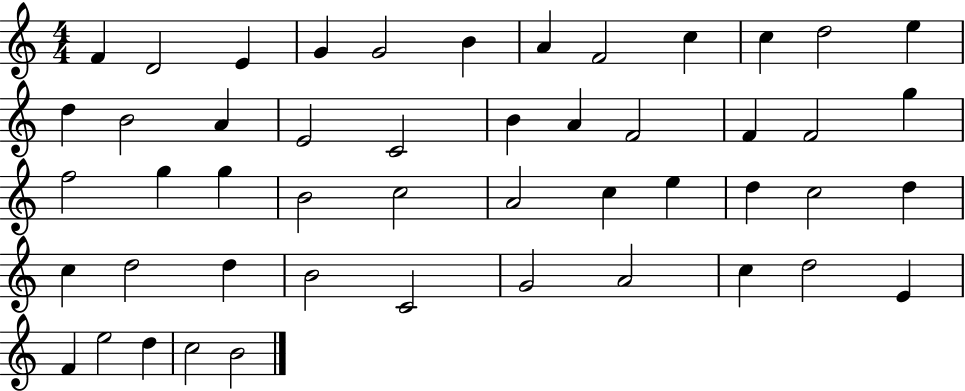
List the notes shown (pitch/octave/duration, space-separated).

F4/q D4/h E4/q G4/q G4/h B4/q A4/q F4/h C5/q C5/q D5/h E5/q D5/q B4/h A4/q E4/h C4/h B4/q A4/q F4/h F4/q F4/h G5/q F5/h G5/q G5/q B4/h C5/h A4/h C5/q E5/q D5/q C5/h D5/q C5/q D5/h D5/q B4/h C4/h G4/h A4/h C5/q D5/h E4/q F4/q E5/h D5/q C5/h B4/h